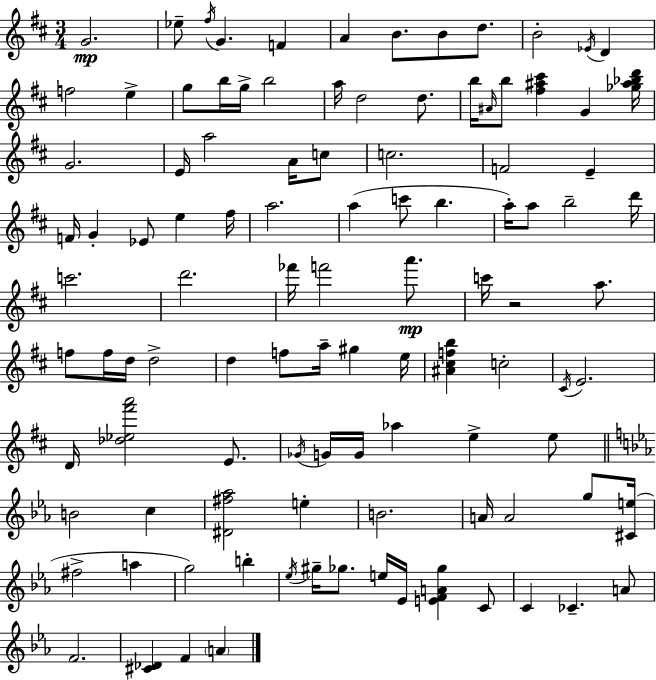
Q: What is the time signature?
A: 3/4